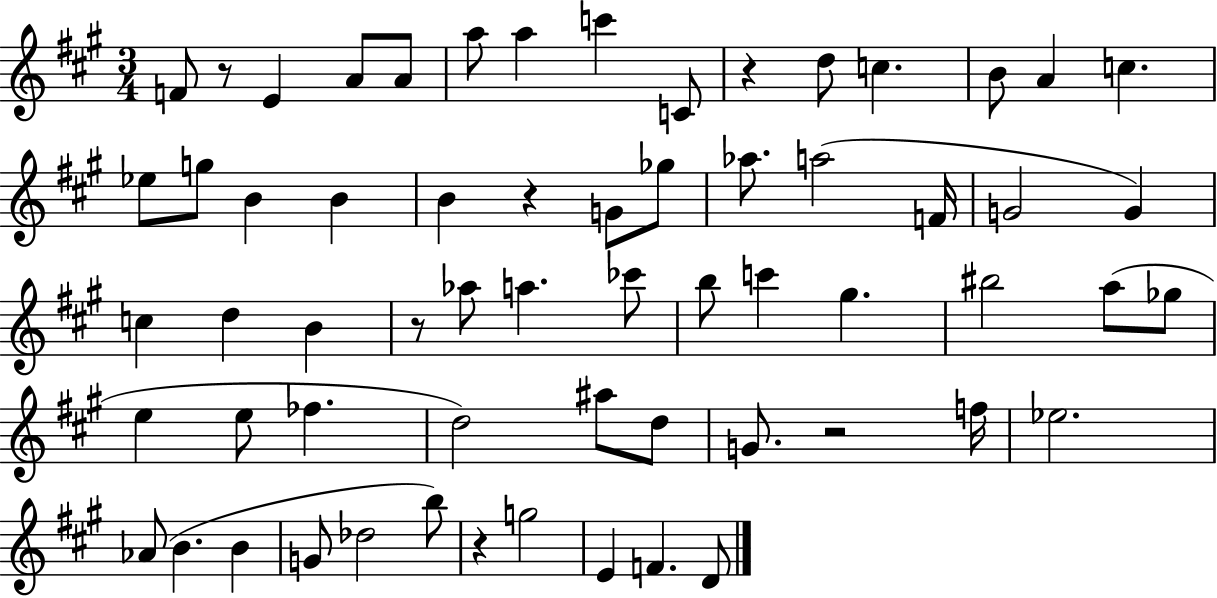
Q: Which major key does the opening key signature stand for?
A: A major